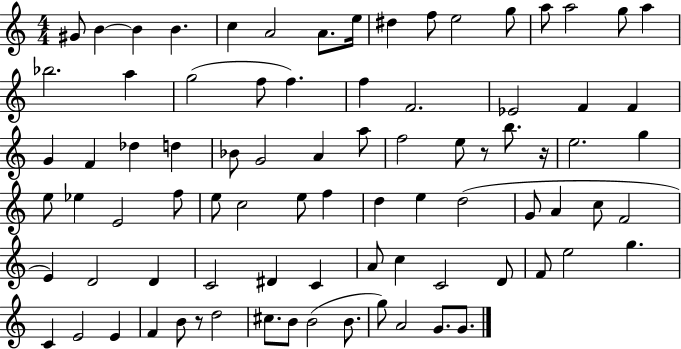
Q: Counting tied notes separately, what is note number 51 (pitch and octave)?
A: G4